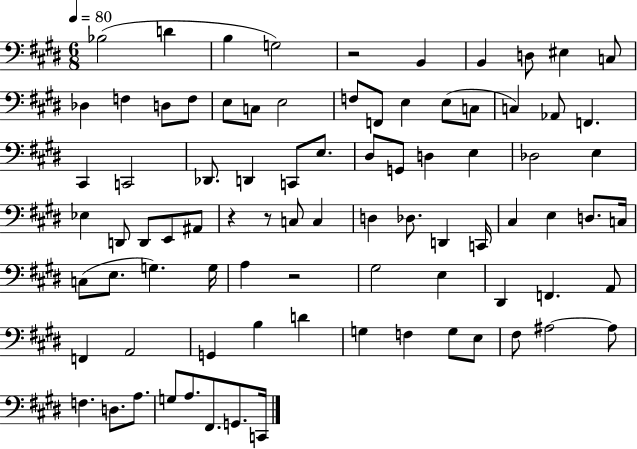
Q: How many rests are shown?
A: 4